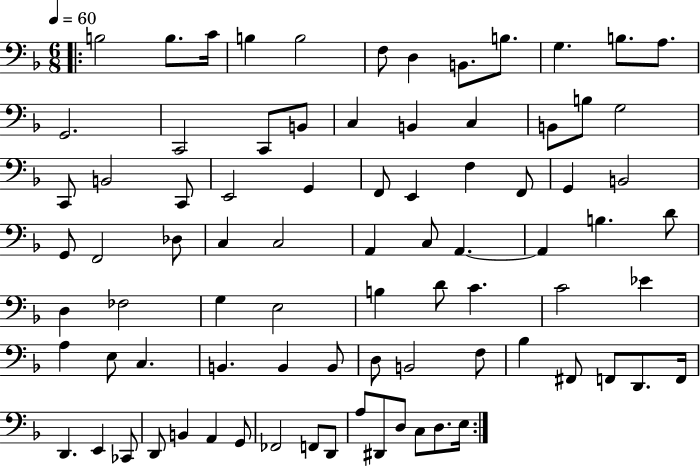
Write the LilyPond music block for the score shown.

{
  \clef bass
  \numericTimeSignature
  \time 6/8
  \key f \major
  \tempo 4 = 60
  \repeat volta 2 { \bar ".|:" b2 b8. c'16 | b4 b2 | f8 d4 b,8. b8. | g4. b8. a8. | \break g,2. | c,2 c,8 b,8 | c4 b,4 c4 | b,8 b8 g2 | \break c,8 b,2 c,8 | e,2 g,4 | f,8 e,4 f4 f,8 | g,4 b,2 | \break g,8 f,2 des8 | c4 c2 | a,4 c8 a,4.~ | a,4 b4. d'8 | \break d4 fes2 | g4 e2 | b4 d'8 c'4. | c'2 ees'4 | \break a4 e8 c4. | b,4. b,4 b,8 | d8 b,2 f8 | bes4 fis,8 f,8 d,8. f,16 | \break d,4. e,4 ces,8 | d,8 b,4 a,4 g,8 | fes,2 f,8 d,8 | a8 dis,8 d8 c8 d8. e16 | \break }
}